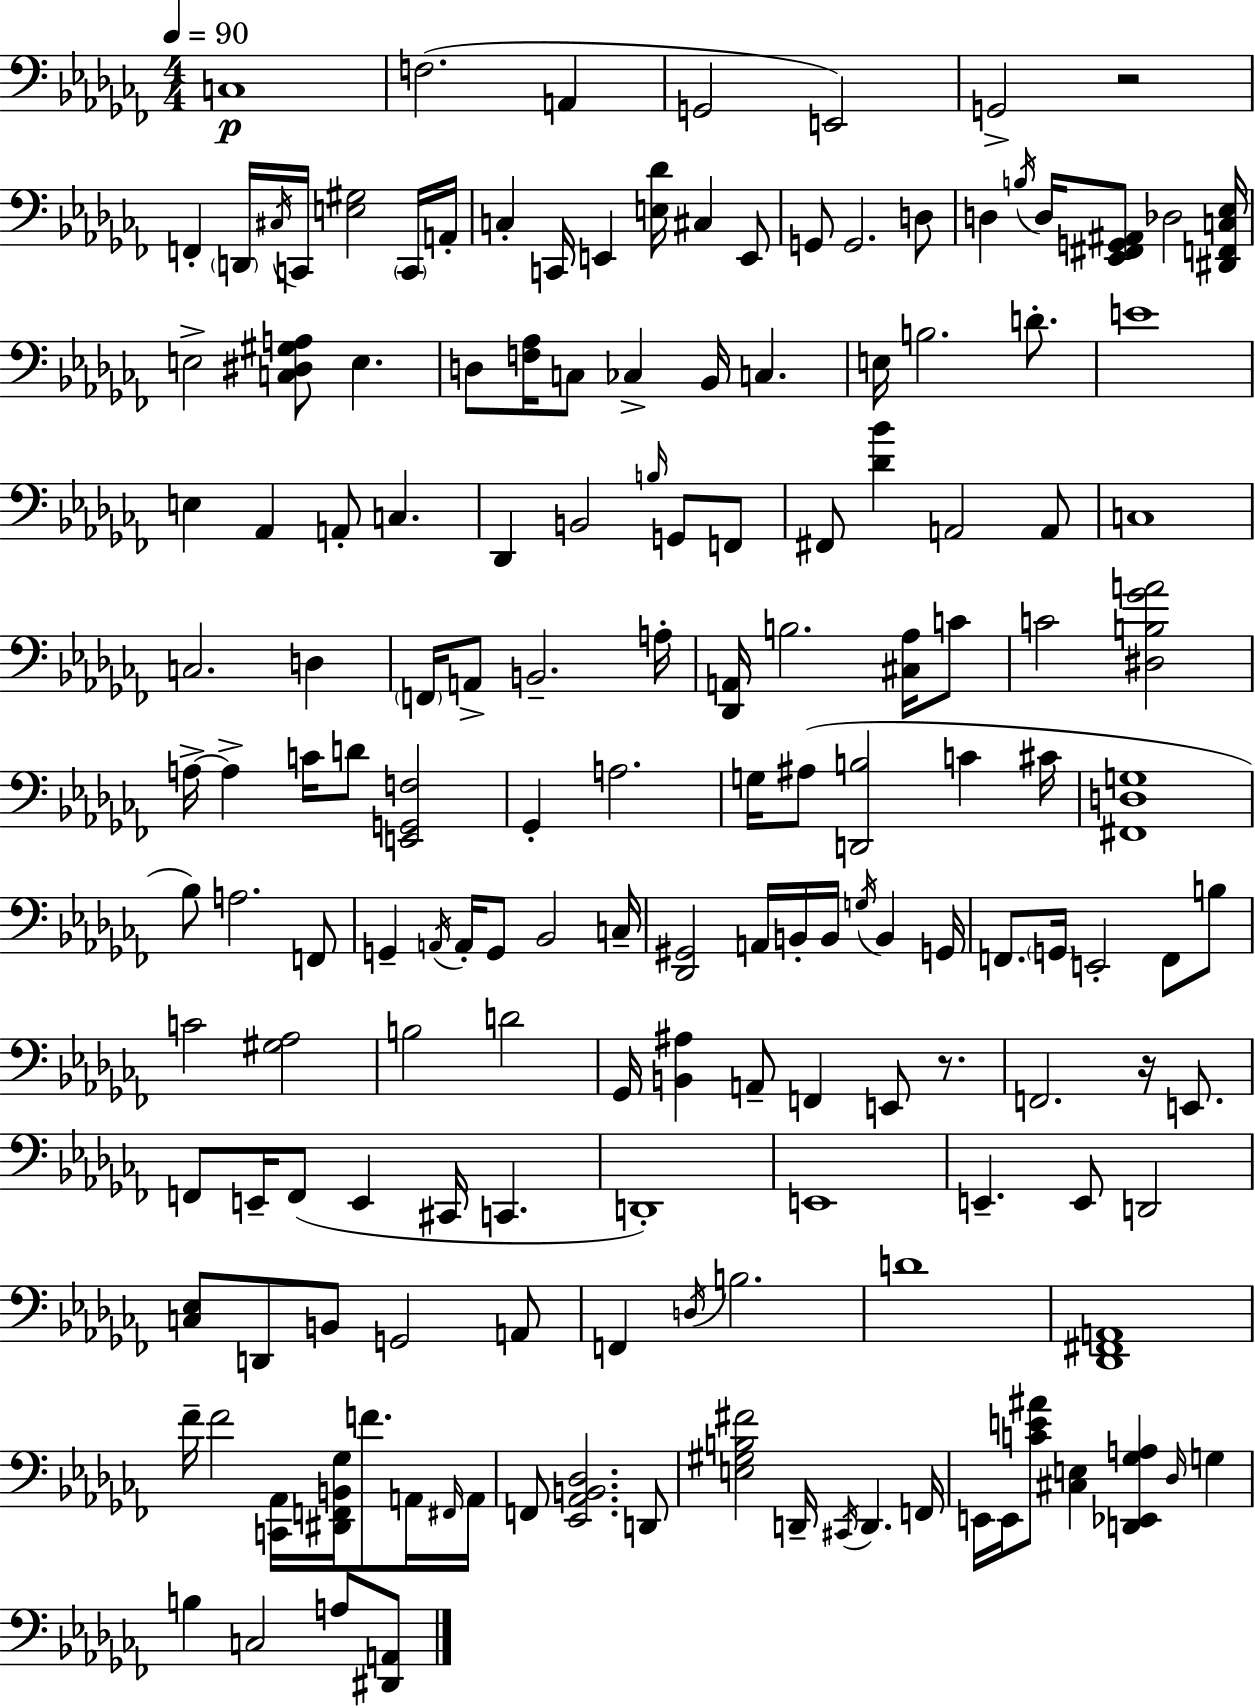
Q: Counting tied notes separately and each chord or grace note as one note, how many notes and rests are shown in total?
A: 163